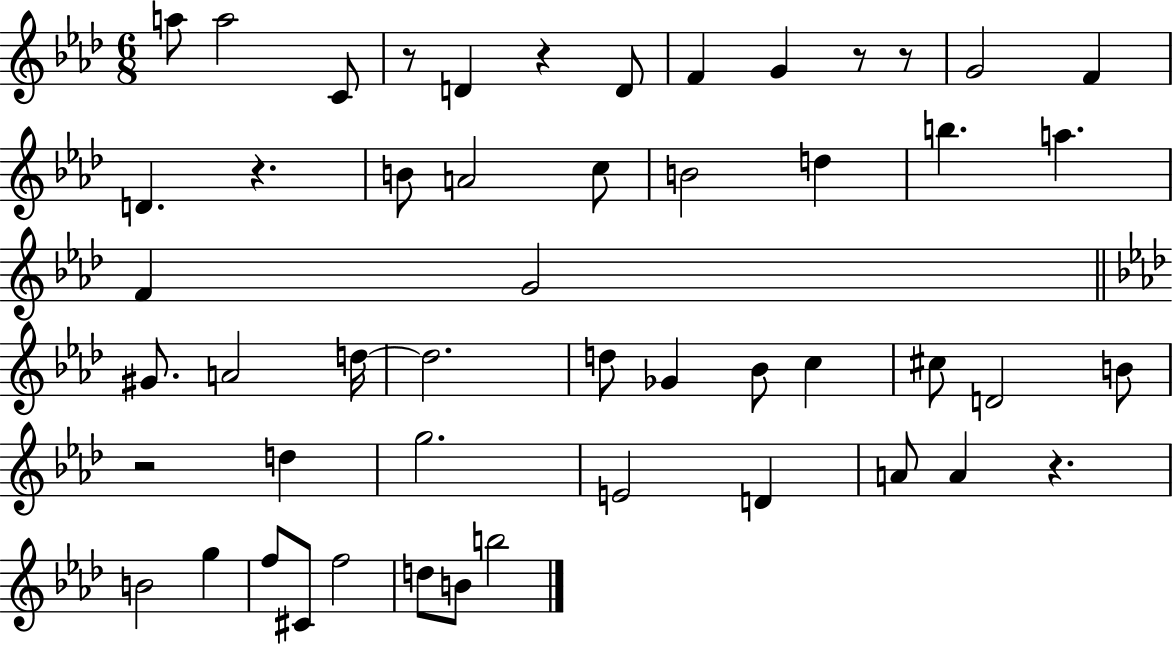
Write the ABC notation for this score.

X:1
T:
M:6/8
L:1/8
K:Ab
=a =a4 C | z =D2 z2 =D | F2 G2 z z | G4 F2 |
=D3 z3 | =B =A4 c | =B4 =d2 | =b3 =a3 |
F2 G4 ||
K:Ab
^G3/2 =A4 =d/2- | =d6 | =d _G2 B c2 | ^c =D4 =B |
z4 =d2 | g6 | =E4 =D2 | =A =A2 z3 |
=B4 g2 | f ^C f4 | =d =B =b4 |]